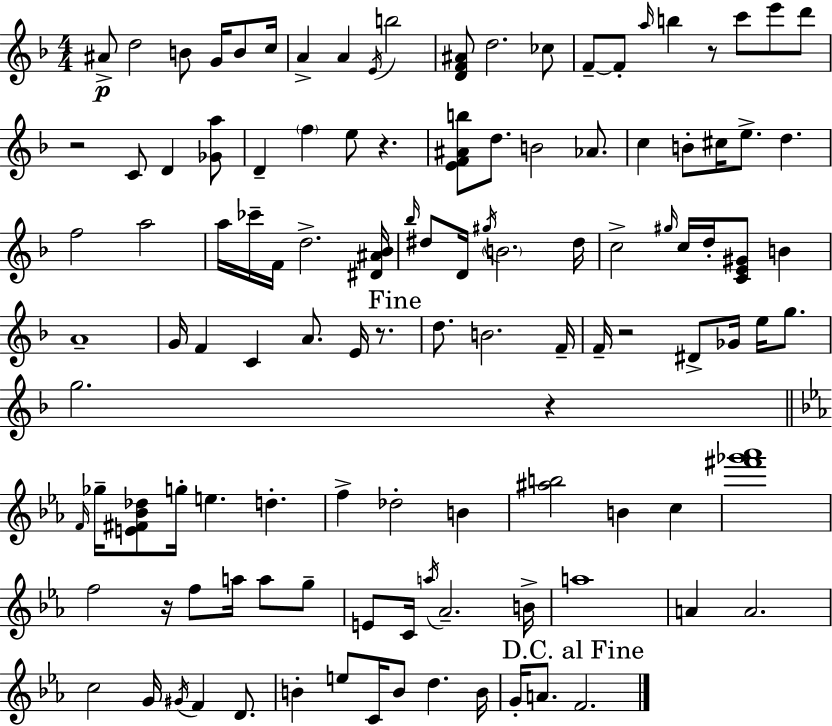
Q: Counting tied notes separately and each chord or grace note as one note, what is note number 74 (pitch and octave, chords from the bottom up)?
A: E5